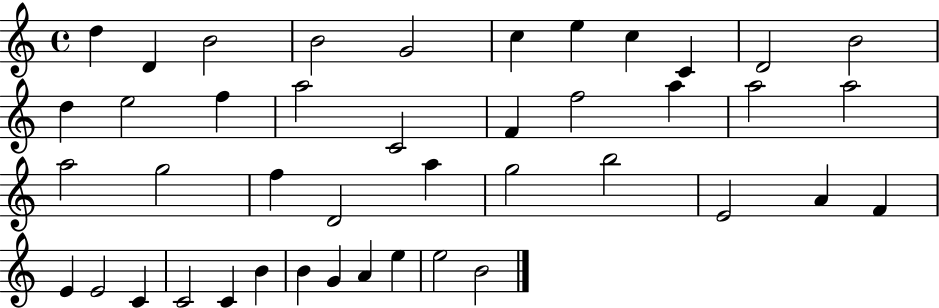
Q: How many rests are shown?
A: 0